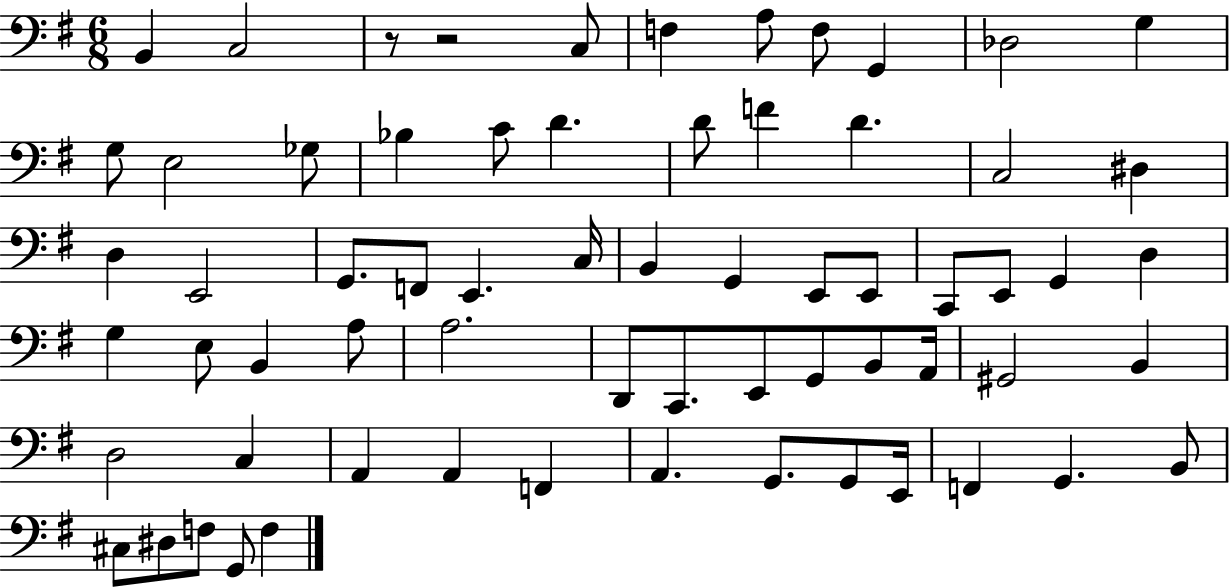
{
  \clef bass
  \numericTimeSignature
  \time 6/8
  \key g \major
  b,4 c2 | r8 r2 c8 | f4 a8 f8 g,4 | des2 g4 | \break g8 e2 ges8 | bes4 c'8 d'4. | d'8 f'4 d'4. | c2 dis4 | \break d4 e,2 | g,8. f,8 e,4. c16 | b,4 g,4 e,8 e,8 | c,8 e,8 g,4 d4 | \break g4 e8 b,4 a8 | a2. | d,8 c,8. e,8 g,8 b,8 a,16 | gis,2 b,4 | \break d2 c4 | a,4 a,4 f,4 | a,4. g,8. g,8 e,16 | f,4 g,4. b,8 | \break cis8 dis8 f8 g,8 f4 | \bar "|."
}